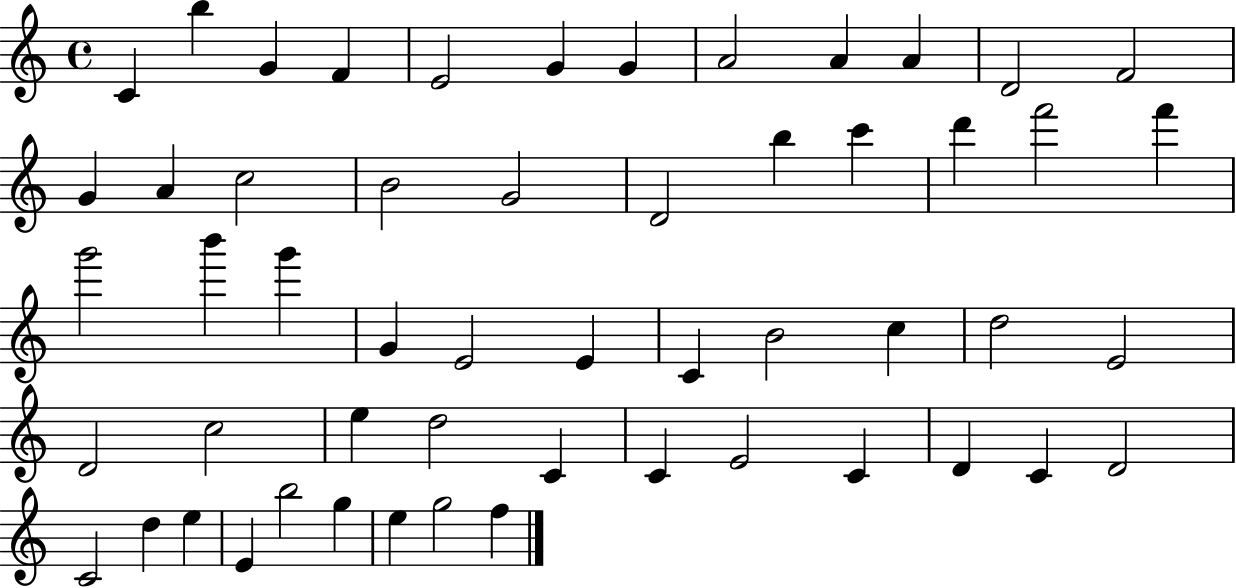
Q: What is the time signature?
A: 4/4